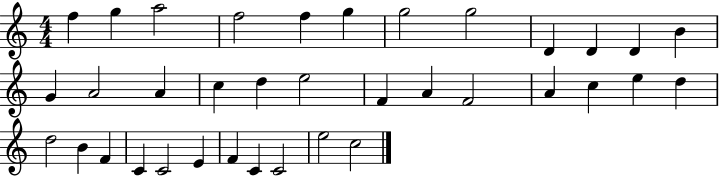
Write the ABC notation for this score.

X:1
T:
M:4/4
L:1/8
K:C
f2 g2 a4 | f4 f2 g2 | g4 g4 | D2 D2 D2 B2 |
G2 A4 A2 | c2 d2 e4 | F2 A2 F4 | A2 c2 e2 d2 |
d4 B2 F2 | C2 C4 E2 | F2 C2 C4 | e4 c4 |]